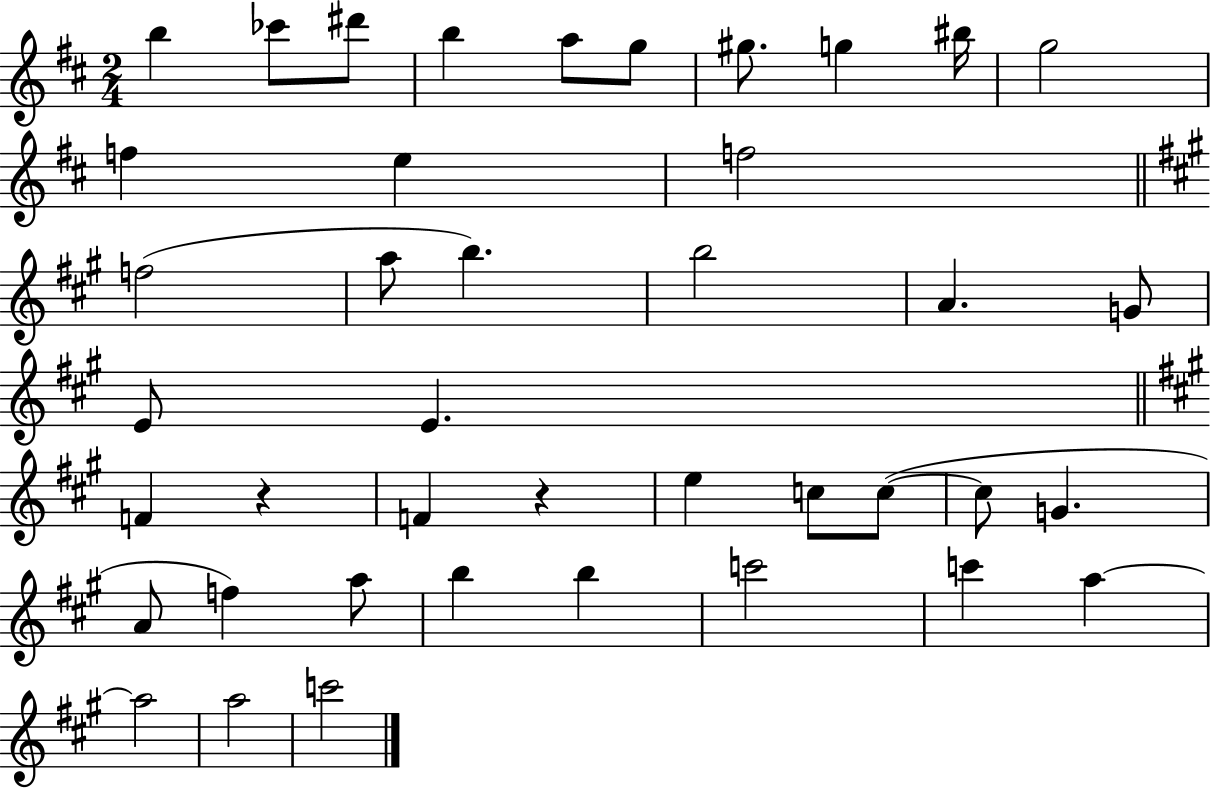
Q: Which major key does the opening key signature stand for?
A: D major